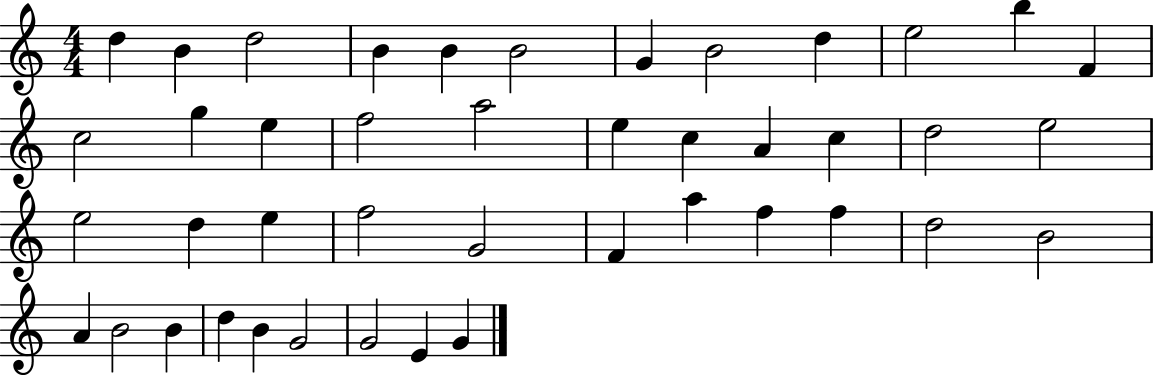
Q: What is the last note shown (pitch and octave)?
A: G4